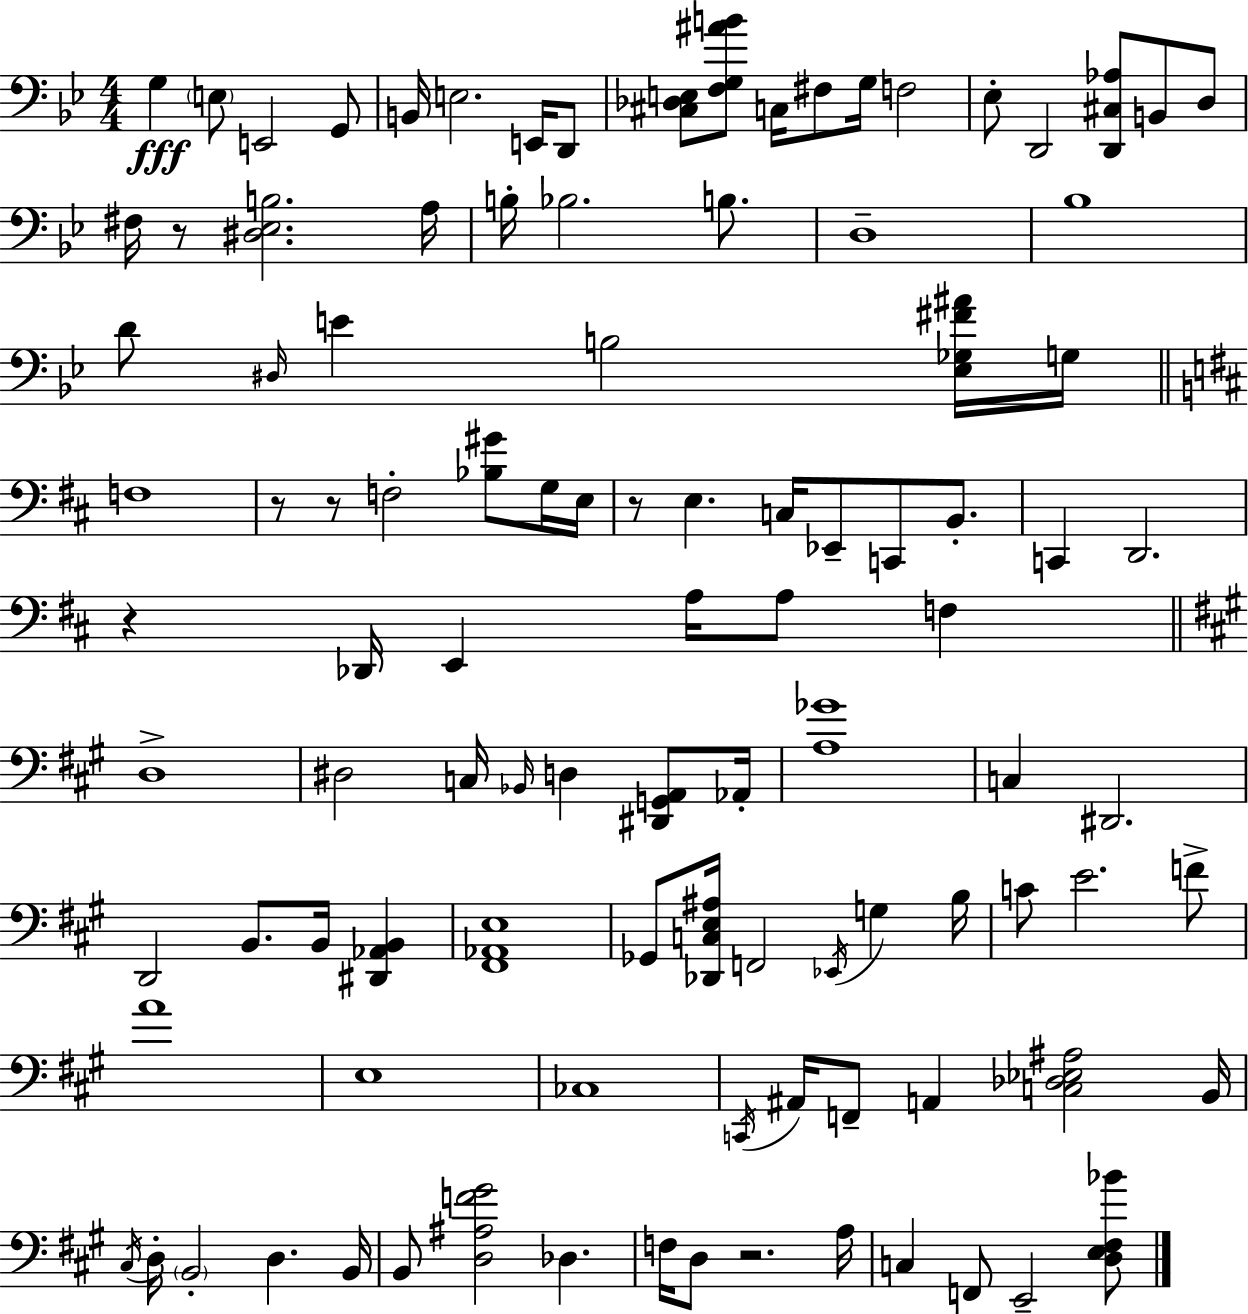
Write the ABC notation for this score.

X:1
T:
M:4/4
L:1/8
K:Bb clef=bass
!fff!G,2 =E, =E,,4 G,, | =B,,/2 =E,6 =E,,/2 D,, | [^C,_D,=E,] [F,G,^A=B] =C,/2 ^F, G,/2 =F,4 | .E, D,,4 [D,,^C,_A,] =B,, D, |
^F,/2 z [^D,E,=B,]6 A,/2 | .=B,/2 _B,6 =B,3/2 | !tenuto!D,8 | B,8 |
D {^D,/2} =E2 =B,4 [_E,_G,^F^A]/2 =G,/2 ||
K:Bm clef=bass
=F,8 | z z .=F,4 [_B,^G] =G,/2 E,/2 | z E,3 =C,/2 !tenuto!_E,, =C,, .B,,3/2 | =C,,2 D,,6 |
z2 _D,,/2 E,,2 A,/2 A, =F,2 ||
K:A clef=bass
!accent!D,8 | ^D,4 =C,/2 {_B,,/2} =D,2 [^D,,=G,,A,,] ._A,,/2 | [A,_G]8 | =C,2 ^D,,6 |
D,,4 B,,3/2 B,,/2 [^D,,_A,,B,,]2 | [F,,_A,,E,]8 | _G,, [_D,,=C,E,^A,]/2 =F,,4 {/_E,,/2} =G,2 B,/2 | =C E6 !accent!=F |
A8 | E,8 | _C,8 | {/=C,,/2} ^A,,/2 !tenuto!=F,, =A,,2 [=C,_D,_E,^A,]4 B,,/2 |
{/C,/2} .D,/2 .B,,4 D,3 B,,/2 | B,, [D,^A,=FG]4 _D,3 | =F,/2 D, z6 A,/2 | =C,2 =F,, !tenuto!E,,4 [D,E,^F,_B] |]